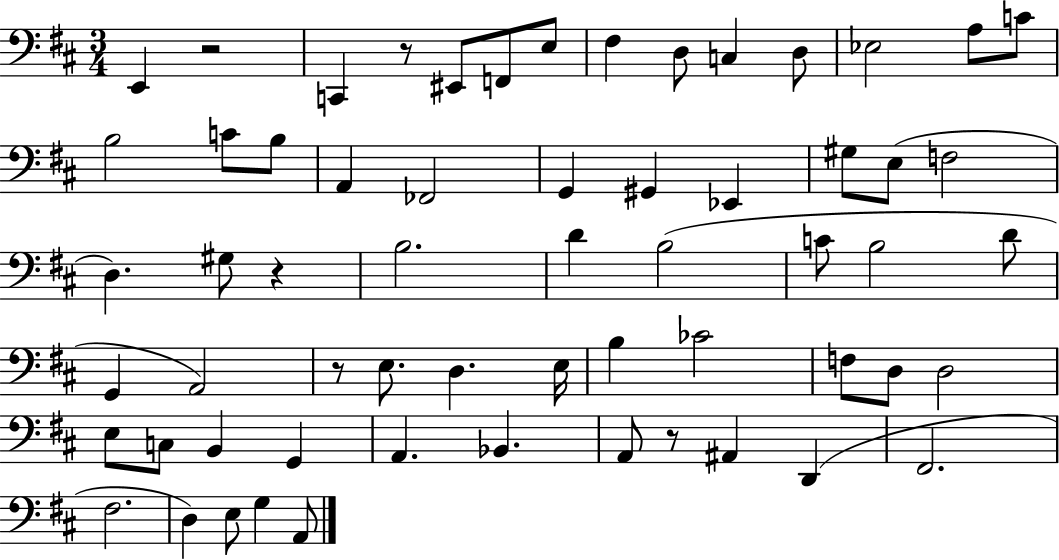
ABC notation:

X:1
T:
M:3/4
L:1/8
K:D clef=bass
E,,2 z4 | =C,,2 z ^E,, =F,, =E, | F,2 D, =C,2 D, | _E,4 A, =C |
B,4 =C B, | A,,2 _F,,4 | G,,2 ^G,,2 _E,,2 | ^G, (E, =F,4 |
D,3) ^G, z2 | B,6 | D2 (B,4 | =C B,4 D |
G,,2 A,,4) | z E,3/2 D,3 E,/2 | B,2 _C4 | =F, D, D,4 |
E, =C, B,,2 G,,2 | A,,3 _B,,3 | A,, z ^A,,2 (D,,2 | F,,6 |
F,6 | D,2) E, G,2 A,, |]